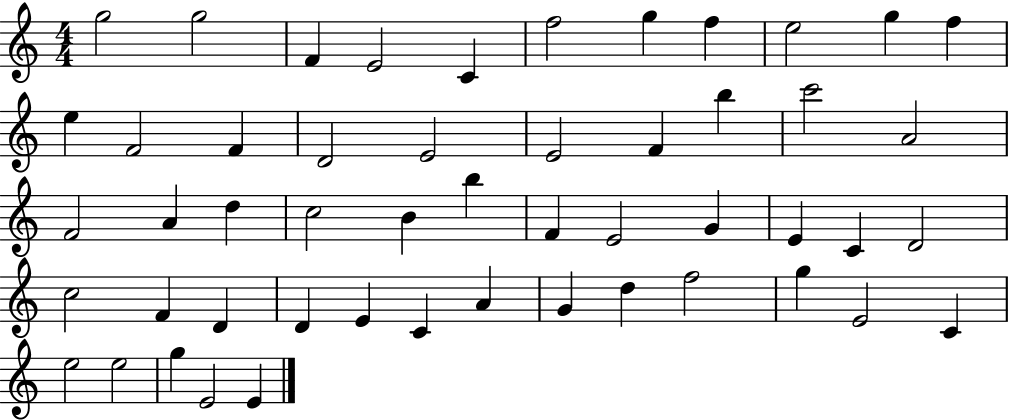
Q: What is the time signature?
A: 4/4